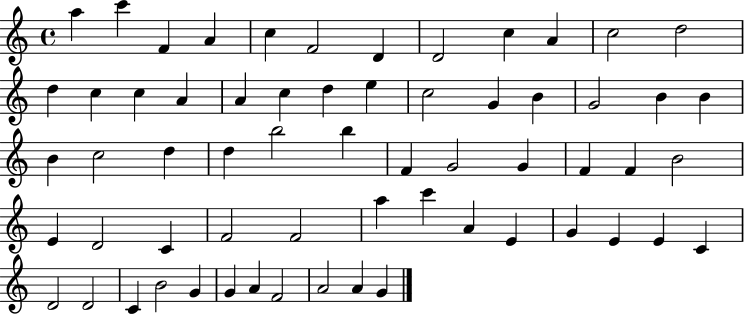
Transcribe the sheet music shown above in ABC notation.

X:1
T:
M:C
L:1/8
K:C
a2 c'2 F2 A2 | c2 F4 D2 | D4 c2 A2 | c4 d4 |
d2 c2 c2 A2 | A2 c2 d2 e2 | c4 G2 B2 | G4 B2 B2 |
B2 c4 d2 | d2 b4 b2 | F2 G4 G2 | F2 F2 B4 |
E2 D4 C2 | F4 F4 | a2 c'2 A2 E2 | G2 E2 E2 C2 |
D4 D4 | C2 B4 G2 | G2 A2 F4 | A4 A2 G2 |]